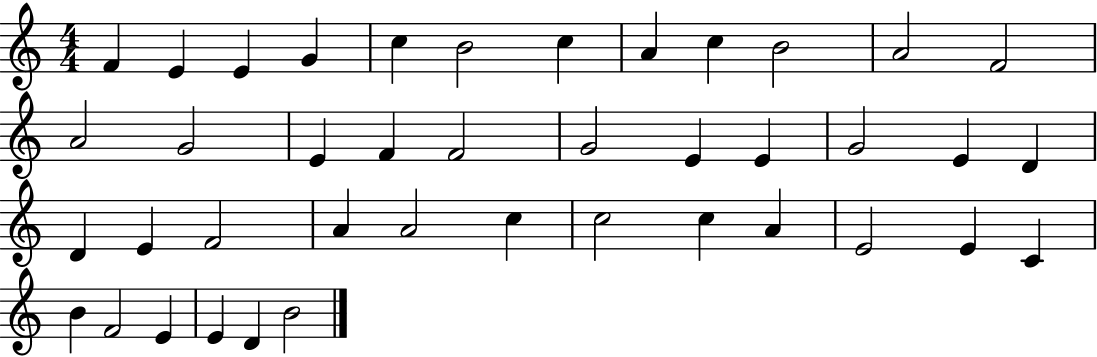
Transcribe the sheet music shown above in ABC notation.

X:1
T:
M:4/4
L:1/8
K:C
F2 E2 E2 G2 | c2 B4 c2 | A2 c2 B4 | A4 F4 |
A4 G4 | E2 F2 F4 | G4 E2 E2 | G4 E2 D2 |
D2 E2 F4 | A2 A4 c2 | c4 c2 A2 | E4 E2 C2 |
B2 F4 E2 | E2 D2 B4 |]